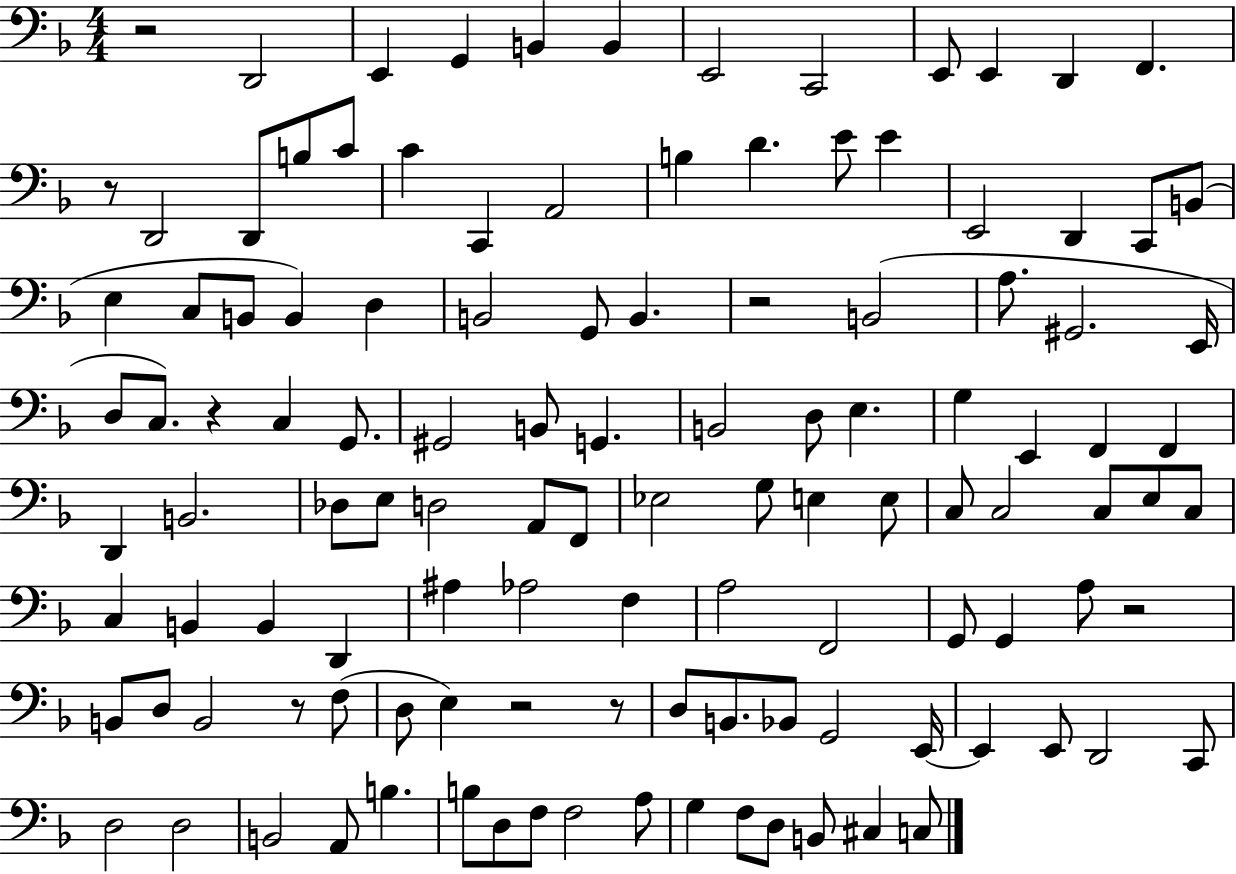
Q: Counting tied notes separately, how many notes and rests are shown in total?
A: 119